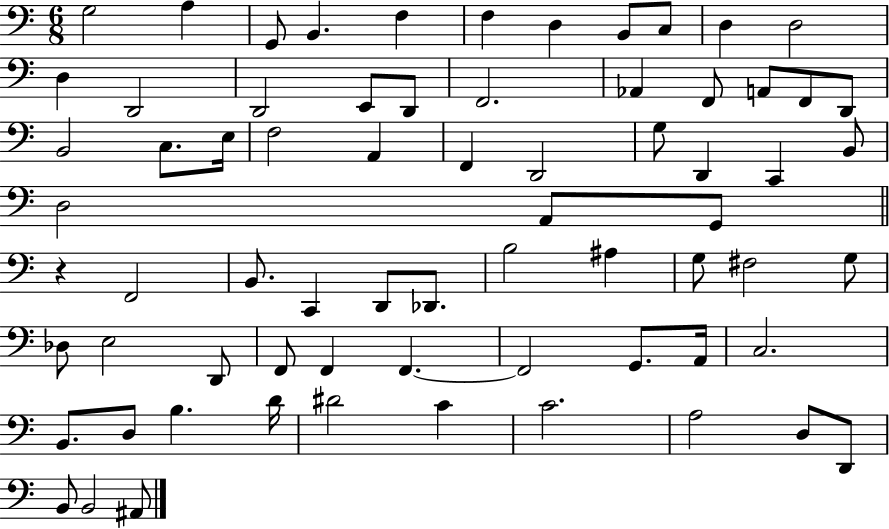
X:1
T:
M:6/8
L:1/8
K:C clef=bass
G,4 A,2 | G,, B,,3 F,2 | F,2 D,2 B,, C, | D,2 D,4 |
D,2 D,,4 | D,,4 E,, D,, | F,,6 | _A,,2 F,, =A,, F,, D,, |
B,,4 C,3/2 E,/2 | F,4 A,,2 | F,,2 D,,4 | G, D,,2 C,,2 B,, |
D,4 A,, G,, ||
K:Am clef=bass
z2 F,,4 | B,,3/2 C,,2 D,, _D,,3/2 | B,4 ^A,2 | G, ^F,4 G, |
_D, E,4 =D,, | F,, F,,2 F,,3- | F,,4 G,,3/2 A,,/2 | C,6 |
B,,3/2 D, B,3 D/2 | ^D4 C2 | C6 | A,4 D, D,, |
B,, B,,4 ^A,, |]